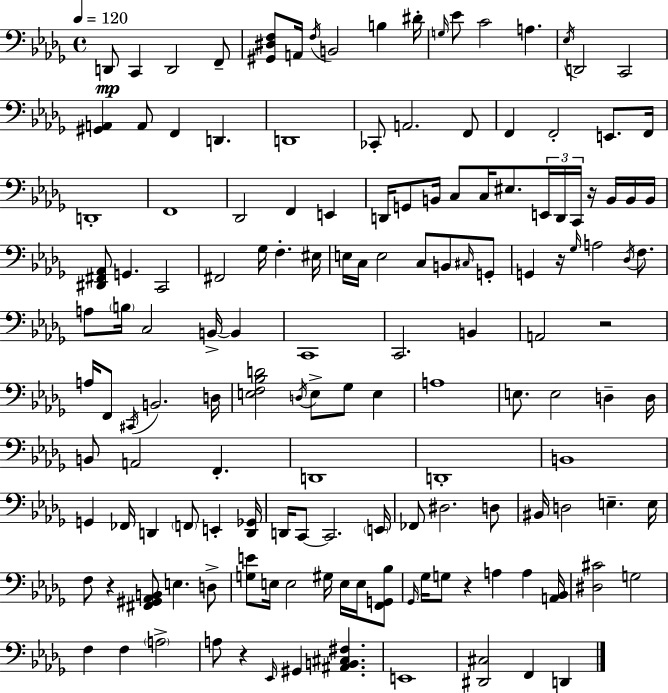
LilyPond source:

{
  \clef bass
  \time 4/4
  \defaultTimeSignature
  \key bes \minor
  \tempo 4 = 120
  d,8\mp c,4 d,2 f,8-- | <gis, dis f>8 a,16 \acciaccatura { f16 } b,2 b4 dis'16-. | \grace { g16 } ees'8 c'2 a4. | \acciaccatura { ees16 } d,2 c,2 | \break <gis, a,>4 a,8 f,4 d,4. | d,1 | ces,8-. a,2. f,8 | f,4 f,2-. e,8. f,16 | \break d,1-. | f,1 | des,2 f,4 e,4 | d,16 g,8 b,16 c8 c16 eis8. \tuplet 3/2 { e,16 d,16 c,16 } r16 b,16 b,16 b,16 | \break <dis, fis, aes,>8 g,4. c,2 | fis,2 ges16 f4.-. eis16 | e16 c16 e2 c8 b,8 \grace { cis16 } g,8-. | g,4 r16 \grace { ges16 } a2 \acciaccatura { des16 } f8. | \break a8 \parenthesize b16 c2 b,16->~ b,4 | c,1 | c,2. b,4 | a,2 r2 | \break a16 f,8 \acciaccatura { cis,16 } b,2. d16 | <e f bes d'>2 \acciaccatura { d16 } e8-> ges8 e4 | a1 | e8. e2 d4-- d16 | \break b,8 a,2 f,4.-. | d,1 | d,1-. | b,1 | \break g,4 fes,16 d,4 \parenthesize f,8 e,4-. <d, ges,>16 | d,16 c,8~ c,2. \parenthesize e,16 | fes,8 dis2. d8 | bis,16 d2 e4.-- e16 | \break f8 r4 <fis, gis, aes, b,>8 e4. d8-> | <g e'>8 e16 e2 gis16 e16 e16 <f, g, bes>8 | \grace { ges,16 } ges16 g8 r4 a4 a4 <a, bes,>16 | <dis cis'>2 g2 | \break f4 f4 \parenthesize a2-> | a8 r4 \grace { ees,16 } gis,4 <ais, b, cis fis>4. | e,1 | <dis, cis>2 f,4 d,4 | \break \bar "|."
}